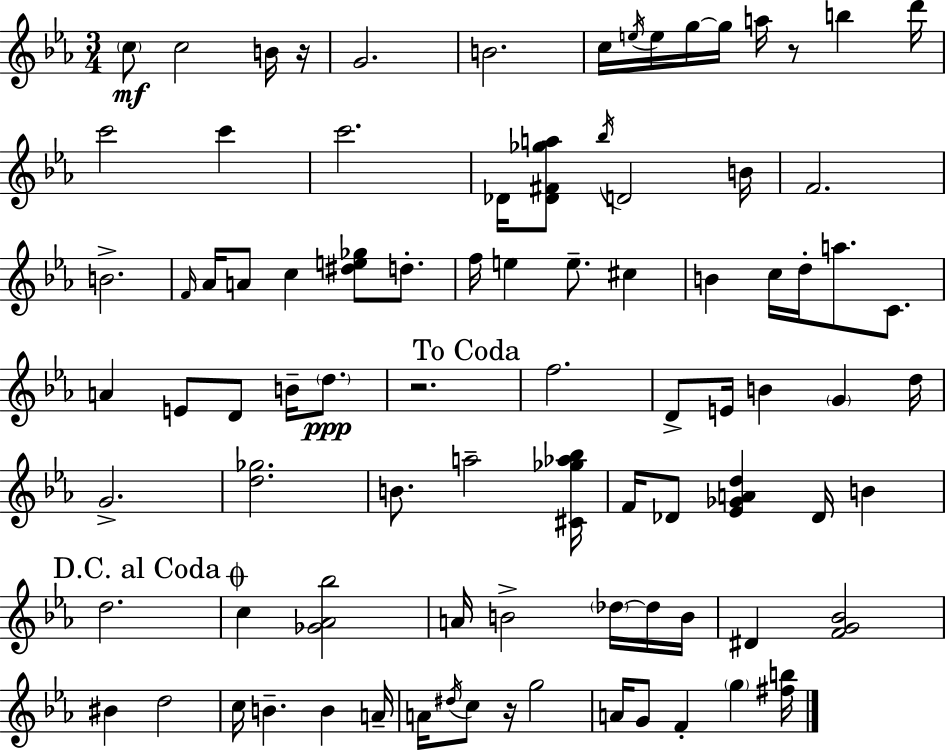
X:1
T:
M:3/4
L:1/8
K:Cm
!mf!c c4 =B/2 z/2 | G6 | =B6 | c/2 {/=e/2} =e/2 g/2- g/2 =a/2 z =b2 d'/2 |
c'4 c'2 | c'6 | _D/2 [_D^F_g=a] {/b/2} =D4 =B/2 | F6 |
!accent!=B6 | {F/2} A/2 =A c2 [^d=e_g] .=d3/2 | f/2 =e2 !tenuto!=e3/2 ^c2 | =B2 c/2 .d/2 =a3/2 C3/2 |
=A2 =E D !tenuto!=B/2 !ppp!d3/2 | z6 "^To Coda"| f6 | !accent!D =E/2 =B2 G2 d/2 |
!accent!G6 | [d_g]6 | =B3/2 !tenuto!=a4 [^C_g_a_b]/2 | F/2 _D [E_G=A=d]2 _D/2 =B2 |
d6 "^D.C. al Coda"| !coda!c2 [_GAb]4 | =A/2 !accent!=B4 _d/2- _d/2 =B/2 | ^D2 [FGB]4 |
^B2 d4 | c/2 !tenuto!=B3 =B2 !tenuto!=A/2 | =A/2 {/^d/2} c z/2 g4 | =A/2 G .F2 g2 [^f=b]/2 |]